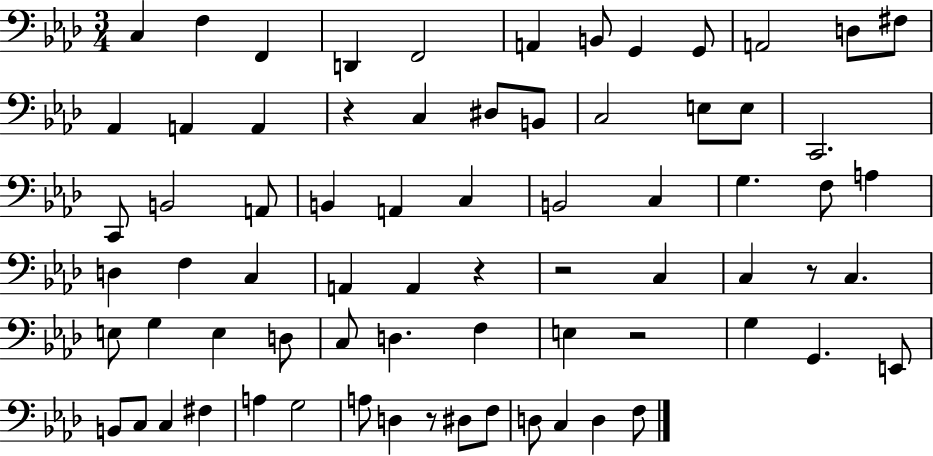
{
  \clef bass
  \numericTimeSignature
  \time 3/4
  \key aes \major
  c4 f4 f,4 | d,4 f,2 | a,4 b,8 g,4 g,8 | a,2 d8 fis8 | \break aes,4 a,4 a,4 | r4 c4 dis8 b,8 | c2 e8 e8 | c,2. | \break c,8 b,2 a,8 | b,4 a,4 c4 | b,2 c4 | g4. f8 a4 | \break d4 f4 c4 | a,4 a,4 r4 | r2 c4 | c4 r8 c4. | \break e8 g4 e4 d8 | c8 d4. f4 | e4 r2 | g4 g,4. e,8 | \break b,8 c8 c4 fis4 | a4 g2 | a8 d4 r8 dis8 f8 | d8 c4 d4 f8 | \break \bar "|."
}